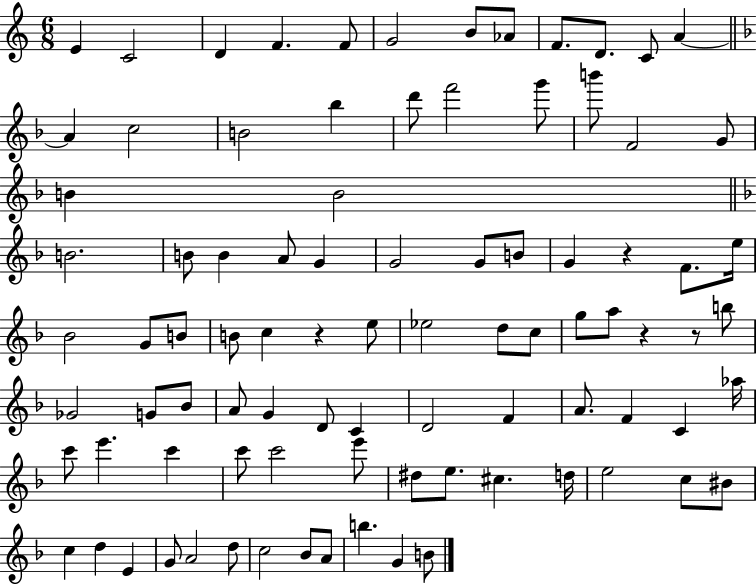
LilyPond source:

{
  \clef treble
  \numericTimeSignature
  \time 6/8
  \key c \major
  e'4 c'2 | d'4 f'4. f'8 | g'2 b'8 aes'8 | f'8. d'8. c'8 a'4~ | \break \bar "||" \break \key f \major a'4 c''2 | b'2 bes''4 | d'''8 f'''2 g'''8 | b'''8 f'2 g'8 | \break b'4 b'2 | \bar "||" \break \key f \major b'2. | b'8 b'4 a'8 g'4 | g'2 g'8 b'8 | g'4 r4 f'8. e''16 | \break bes'2 g'8 b'8 | b'8 c''4 r4 e''8 | ees''2 d''8 c''8 | g''8 a''8 r4 r8 b''8 | \break ges'2 g'8 bes'8 | a'8 g'4 d'8 c'4 | d'2 f'4 | a'8. f'4 c'4 aes''16 | \break c'''8 e'''4. c'''4 | c'''8 c'''2 e'''8 | dis''8 e''8. cis''4. d''16 | e''2 c''8 bis'8 | \break c''4 d''4 e'4 | g'8 a'2 d''8 | c''2 bes'8 a'8 | b''4. g'4 b'8 | \break \bar "|."
}